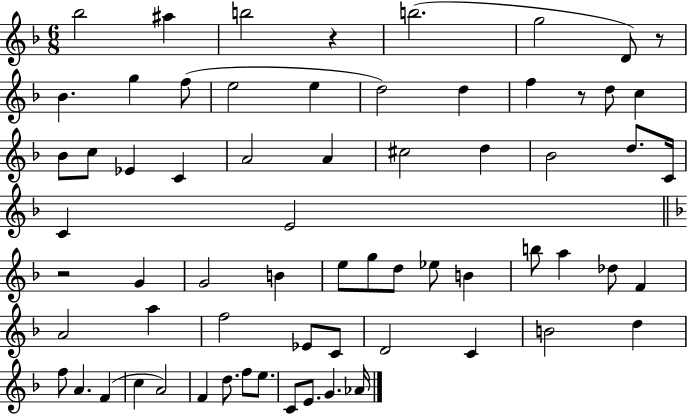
X:1
T:
M:6/8
L:1/8
K:F
b4 ^a2 | =b4 z2 | (=b6 | g4 D) z |
B3 g2 (f | e4 e2 | d4) d2 | f2 z d c2 |
B c _E2 C2 | A4 A2 | ^c4 d2 | B4 d3/2 C/2 |
C2 E4 ||
K:Dm
z4 G2 | G4 =B2 | e g d _e =B2 | =b a2 _d F2 |
A4 a2 | f4 _E C | D4 C2 | =B4 d2 |
f A3 (F2 | c2 A4) | F2 d3/2 f e3/2 | C E3/2 G3 _A/2 |]